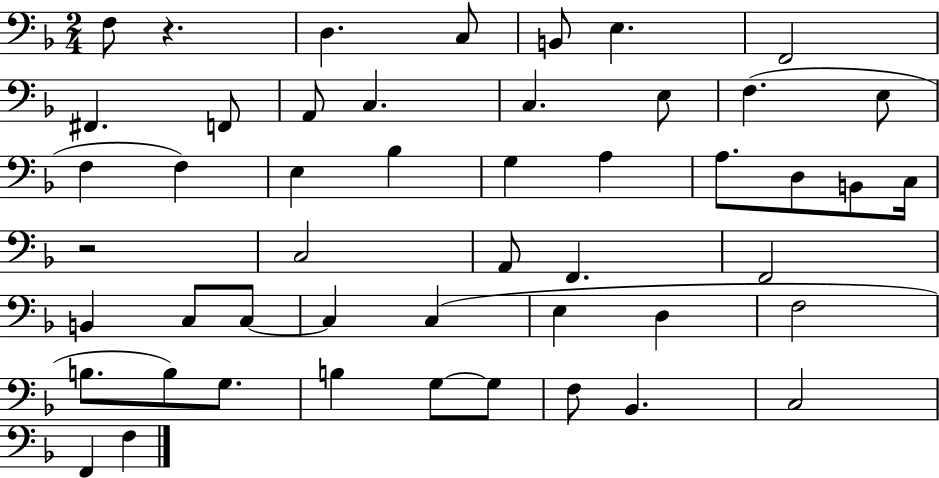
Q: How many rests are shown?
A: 2